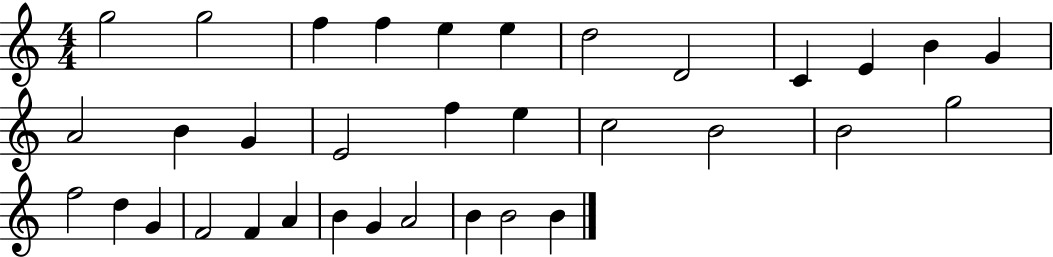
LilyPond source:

{
  \clef treble
  \numericTimeSignature
  \time 4/4
  \key c \major
  g''2 g''2 | f''4 f''4 e''4 e''4 | d''2 d'2 | c'4 e'4 b'4 g'4 | \break a'2 b'4 g'4 | e'2 f''4 e''4 | c''2 b'2 | b'2 g''2 | \break f''2 d''4 g'4 | f'2 f'4 a'4 | b'4 g'4 a'2 | b'4 b'2 b'4 | \break \bar "|."
}